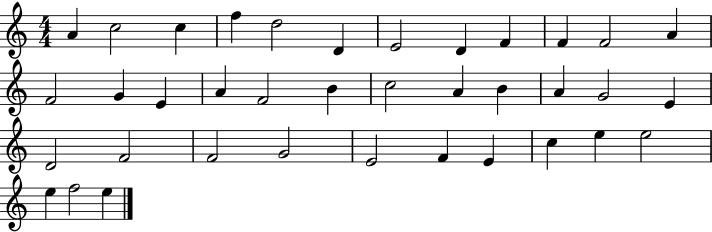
A4/q C5/h C5/q F5/q D5/h D4/q E4/h D4/q F4/q F4/q F4/h A4/q F4/h G4/q E4/q A4/q F4/h B4/q C5/h A4/q B4/q A4/q G4/h E4/q D4/h F4/h F4/h G4/h E4/h F4/q E4/q C5/q E5/q E5/h E5/q F5/h E5/q